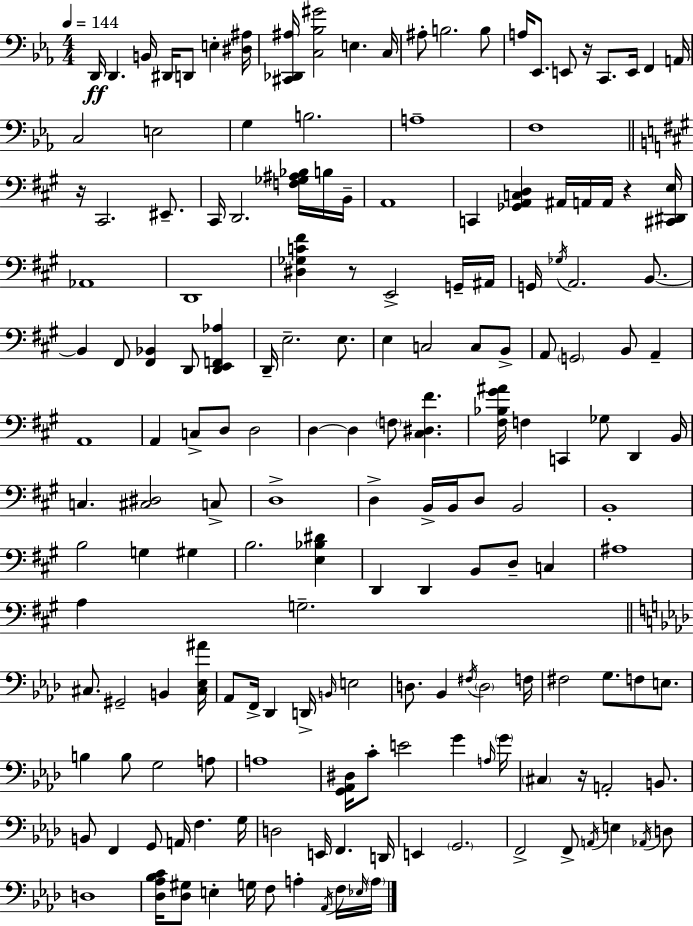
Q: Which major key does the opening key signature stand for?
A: Eb major